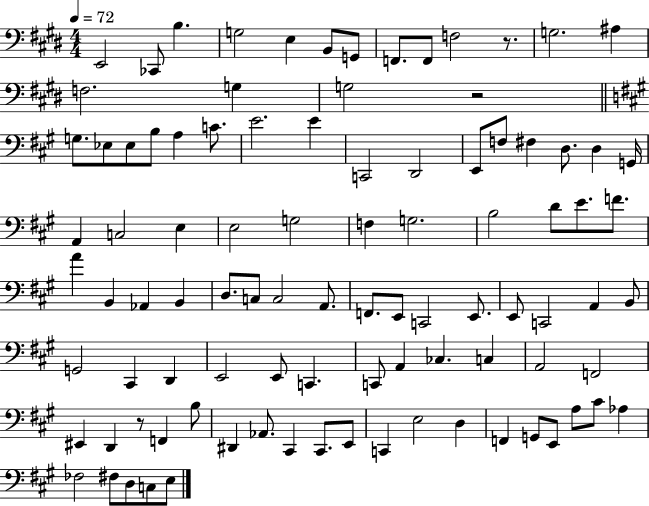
{
  \clef bass
  \numericTimeSignature
  \time 4/4
  \key e \major
  \tempo 4 = 72
  e,2 ces,8 b4. | g2 e4 b,8 g,8 | f,8. f,8 f2 r8. | g2. ais4 | \break f2. g4 | g2 r2 | \bar "||" \break \key a \major g8. ees8 ees8 b8 a4 c'8. | e'2. e'4 | c,2 d,2 | e,8 f8 fis4 d8. d4 g,16 | \break a,4 c2 e4 | e2 g2 | f4 g2. | b2 d'8 e'8. f'8. | \break a'4 b,4 aes,4 b,4 | d8. c8 c2 a,8. | f,8. e,8 c,2 e,8. | e,8 c,2 a,4 b,8 | \break g,2 cis,4 d,4 | e,2 e,8 c,4. | c,8 a,4 ces4. c4 | a,2 f,2 | \break eis,4 d,4 r8 f,4 b8 | dis,4 aes,8. cis,4 cis,8. e,8 | c,4 e2 d4 | f,4 g,8 e,8 a8 cis'8 aes4 | \break fes2 fis8 d8 c8 e8 | \bar "|."
}